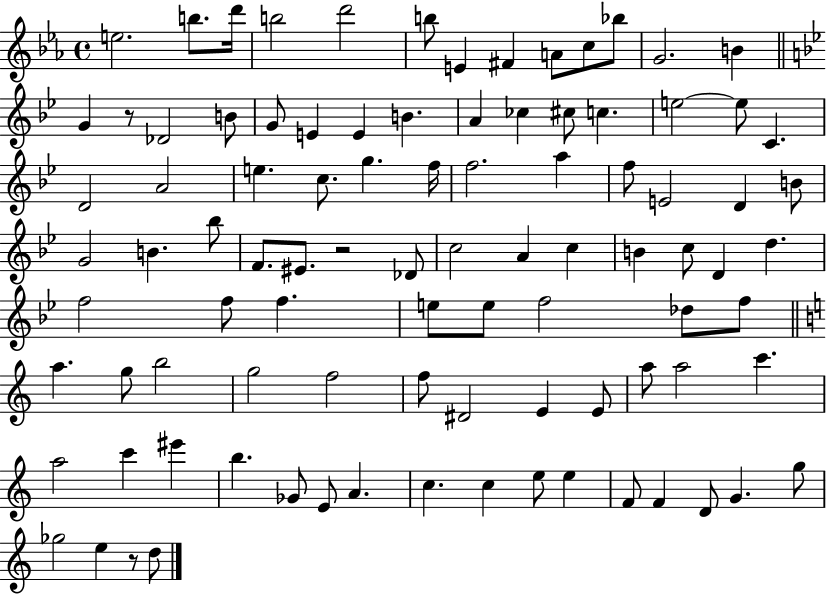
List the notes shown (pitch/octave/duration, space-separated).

E5/h. B5/e. D6/s B5/h D6/h B5/e E4/q F#4/q A4/e C5/e Bb5/e G4/h. B4/q G4/q R/e Db4/h B4/e G4/e E4/q E4/q B4/q. A4/q Cb5/q C#5/e C5/q. E5/h E5/e C4/q. D4/h A4/h E5/q. C5/e. G5/q. F5/s F5/h. A5/q F5/e E4/h D4/q B4/e G4/h B4/q. Bb5/e F4/e. E#4/e. R/h Db4/e C5/h A4/q C5/q B4/q C5/e D4/q D5/q. F5/h F5/e F5/q. E5/e E5/e F5/h Db5/e F5/e A5/q. G5/e B5/h G5/h F5/h F5/e D#4/h E4/q E4/e A5/e A5/h C6/q. A5/h C6/q E#6/q B5/q. Gb4/e E4/e A4/q. C5/q. C5/q E5/e E5/q F4/e F4/q D4/e G4/q. G5/e Gb5/h E5/q R/e D5/e